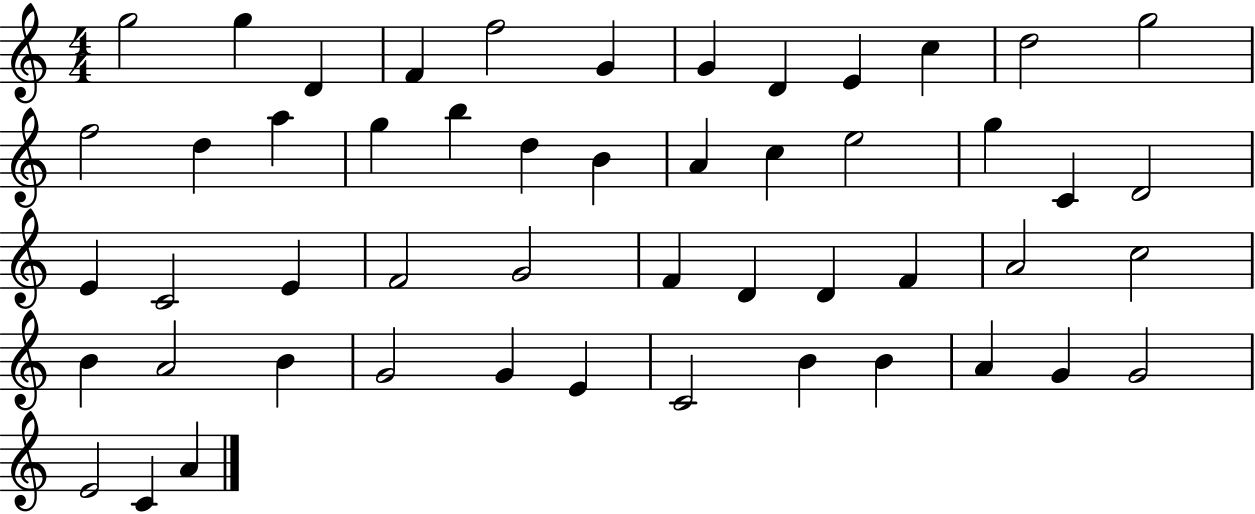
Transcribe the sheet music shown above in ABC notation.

X:1
T:
M:4/4
L:1/8
K:C
g4 g2 D2 | F2 f4 G2 | G2 D2 E2 c2 | d4 g4 |
f4 d2 a2 | g2 b2 d2 B2 | A2 c2 e4 | g2 C2 D4 |
E2 C4 E2 | F4 G4 | F2 D2 D2 F2 | A4 c4 |
B2 A4 B2 | G4 G2 E2 | C4 B2 B2 | A2 G2 G4 |
E4 C2 A2 |]